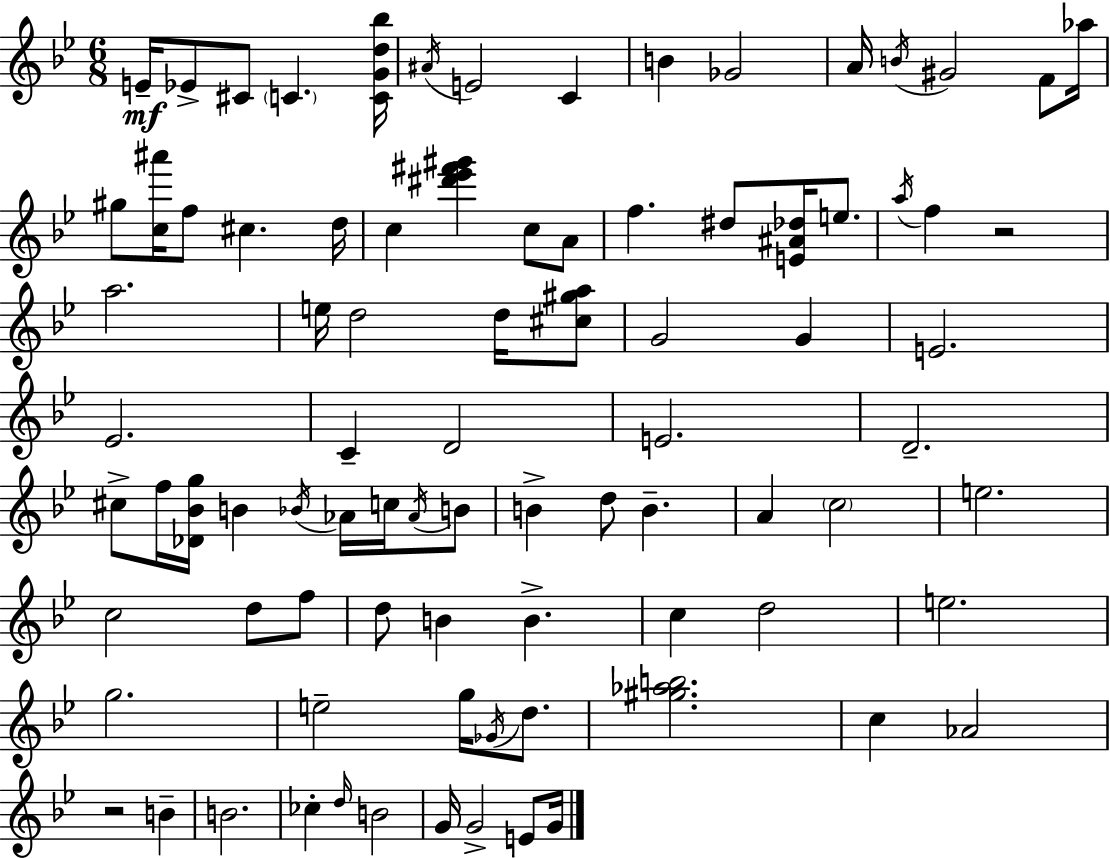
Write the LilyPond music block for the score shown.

{
  \clef treble
  \numericTimeSignature
  \time 6/8
  \key bes \major
  e'16--\mf ees'8-> cis'8 \parenthesize c'4. <c' g' d'' bes''>16 | \acciaccatura { ais'16 } e'2 c'4 | b'4 ges'2 | a'16 \acciaccatura { b'16 } gis'2 f'8 aes''16 | \break gis''8 <c'' ais'''>16 f''8 cis''4. d''16 | c''4 <dis''' ees''' fis''' gis'''>4 c''8 a'8 | f''4. dis''8 <e' ais' des''>16 e''8. | \acciaccatura { a''16 } f''4 r2 | \break a''2. | e''16 d''2 d''16 <cis'' gis'' a''>8 | g'2 g'4 | e'2. | \break ees'2. | c'4-- d'2 | e'2. | d'2.-- | \break cis''8-> f''16 <des' bes' g''>16 b'4 \acciaccatura { bes'16 } aes'16 c''16 \acciaccatura { aes'16 } b'8 | b'4-> d''8 b'4.-- | a'4 \parenthesize c''2 | e''2. | \break c''2 d''8 f''8 | d''8 b'4 b'4.-> | c''4 d''2 | e''2. | \break g''2. | e''2-- g''16 \acciaccatura { ges'16 } d''8. | <gis'' aes'' b''>2. | c''4 aes'2 | \break r2 b'4-- | b'2. | ces''4-. \grace { d''16 } b'2 | g'16 g'2-> e'8 g'16 | \break \bar "|."
}